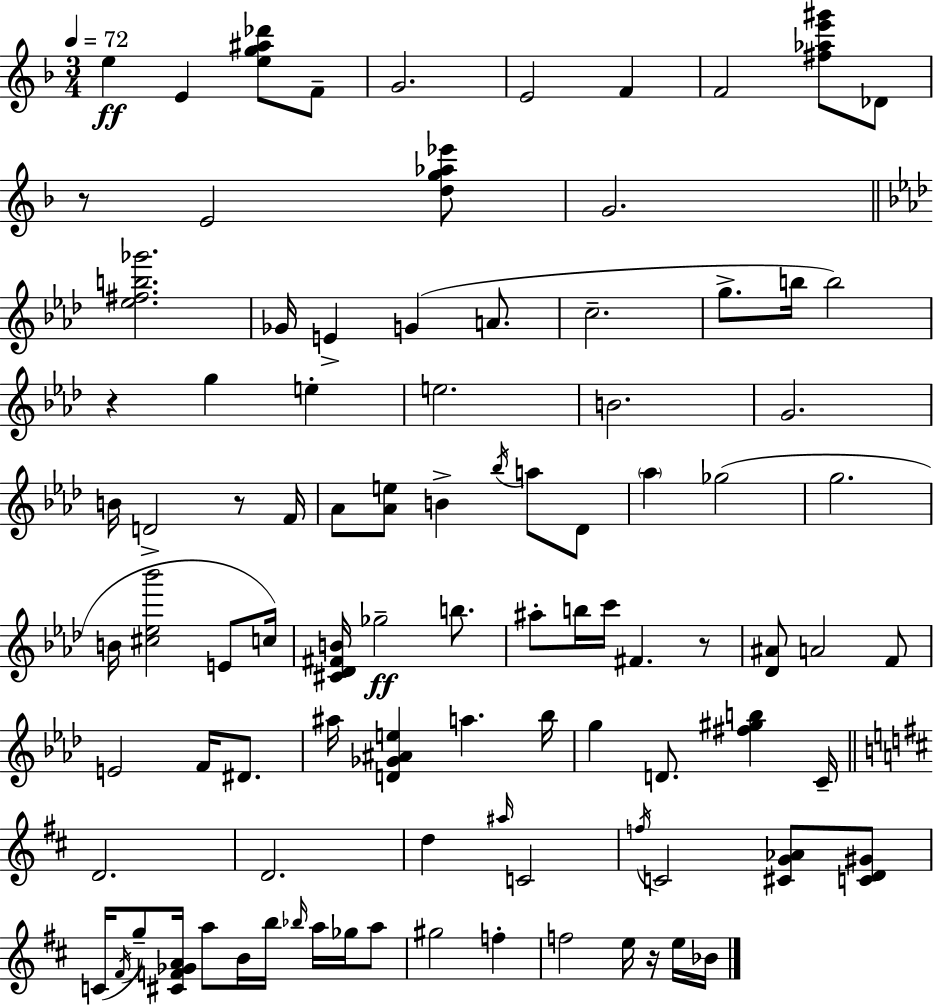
E5/q E4/q [E5,G5,A#5,Db6]/e F4/e G4/h. E4/h F4/q F4/h [F#5,Ab5,E6,G#6]/e Db4/e R/e E4/h [D5,G5,Ab5,Eb6]/e G4/h. [Eb5,F#5,B5,Gb6]/h. Gb4/s E4/q G4/q A4/e. C5/h. G5/e. B5/s B5/h R/q G5/q E5/q E5/h. B4/h. G4/h. B4/s D4/h R/e F4/s Ab4/e [Ab4,E5]/e B4/q {Bb5/s} A5/e Db4/e Ab5/q Gb5/h G5/h. B4/s [C#5,Eb5,Bb6]/h E4/e C5/s [C#4,Db4,F#4,B4]/s Gb5/h B5/e. A#5/e B5/s C6/s F#4/q. R/e [Db4,A#4]/e A4/h F4/e E4/h F4/s D#4/e. A#5/s [D4,Gb4,A#4,E5]/q A5/q. Bb5/s G5/q D4/e. [F#5,G#5,B5]/q C4/s D4/h. D4/h. D5/q {A#5/s} C4/h {F5/s} C4/h [C#4,G4,Ab4]/e [C4,D4,G#4]/e C4/s {F#4/s} G5/e [C#4,F4,Gb4,A4]/s A5/e B4/s B5/s {Bb5/s} A5/s Gb5/s A5/e G#5/h F5/q F5/h E5/s R/s E5/s Bb4/s